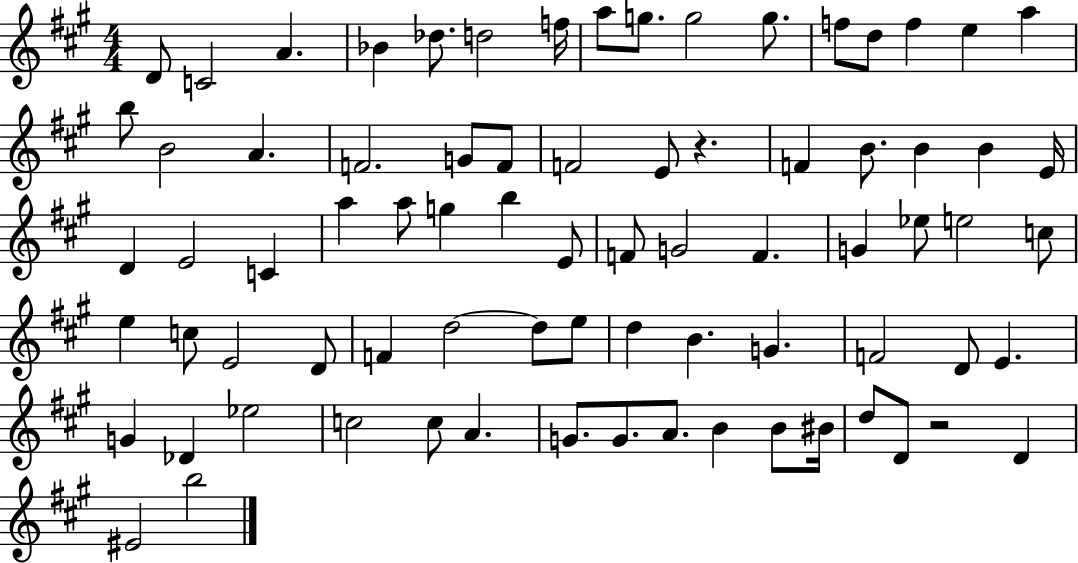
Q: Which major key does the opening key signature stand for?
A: A major